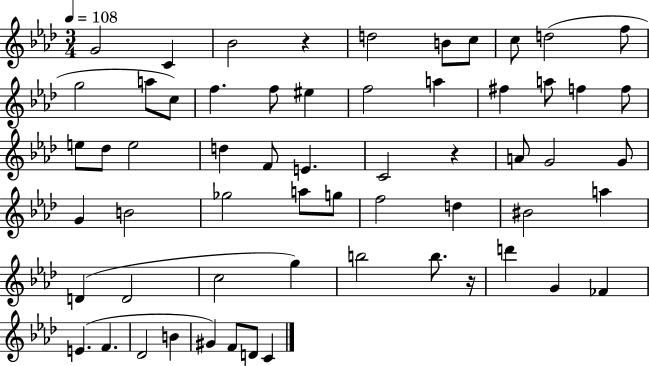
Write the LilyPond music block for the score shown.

{
  \clef treble
  \numericTimeSignature
  \time 3/4
  \key aes \major
  \tempo 4 = 108
  g'2 c'4 | bes'2 r4 | d''2 b'8 c''8 | c''8 d''2( f''8 | \break g''2 a''8 c''8) | f''4. f''8 eis''4 | f''2 a''4 | fis''4 a''8 f''4 f''8 | \break e''8 des''8 e''2 | d''4 f'8 e'4. | c'2 r4 | a'8 g'2 g'8 | \break g'4 b'2 | ges''2 a''8 g''8 | f''2 d''4 | bis'2 a''4 | \break d'4( d'2 | c''2 g''4) | b''2 b''8. r16 | d'''4 g'4 fes'4 | \break e'4.( f'4. | des'2 b'4 | gis'4) f'8 d'8 c'4 | \bar "|."
}